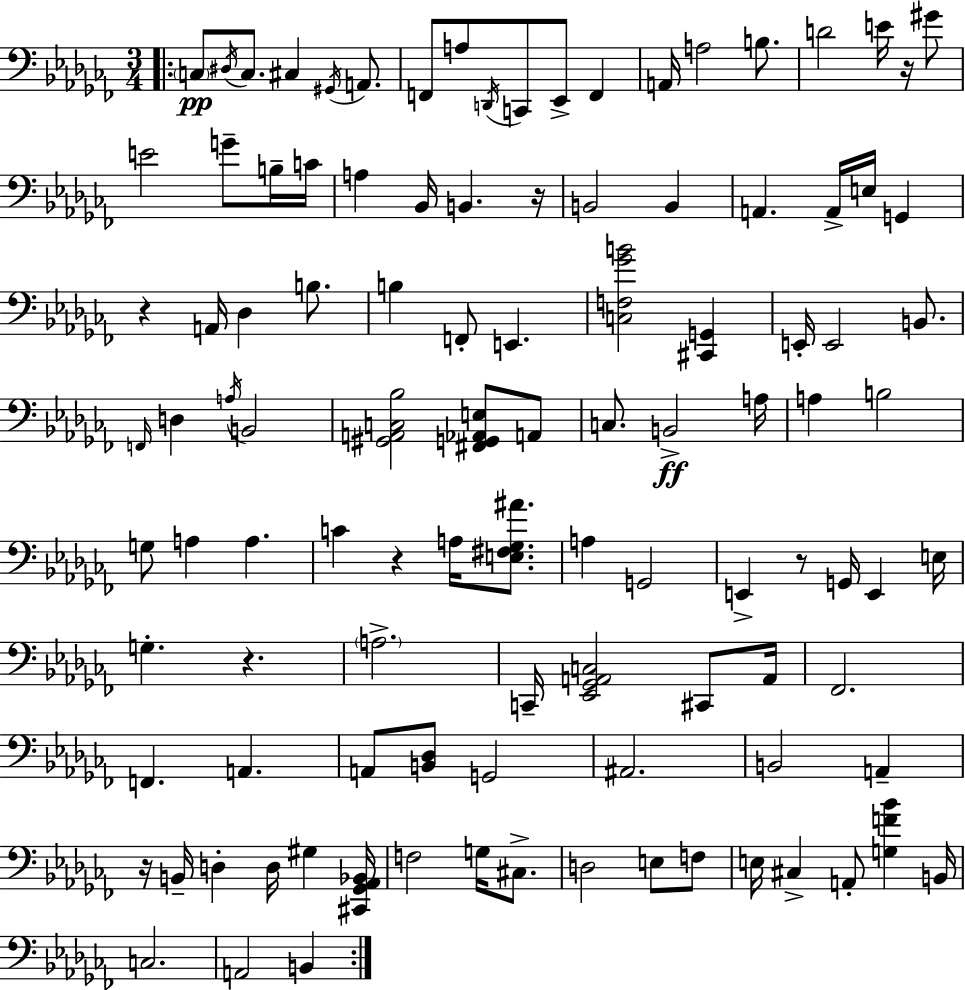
C3/e {D#3/s} C3/e. C#3/q {G#2/s} A2/e. F2/e A3/e {D2/s} C2/e Eb2/e F2/q A2/s A3/h B3/e. D4/h E4/s R/s G#4/e E4/h G4/e B3/s C4/s A3/q Bb2/s B2/q. R/s B2/h B2/q A2/q. A2/s E3/s G2/q R/q A2/s Db3/q B3/e. B3/q F2/e E2/q. [C3,F3,Gb4,B4]/h [C#2,G2]/q E2/s E2/h B2/e. {F2/s} D3/q {A3/s} B2/h [G#2,A2,C3,Bb3]/h [F#2,G2,Ab2,E3]/e A2/e C3/e. B2/h A3/s A3/q B3/h G3/e A3/q A3/q. C4/q R/q A3/s [E3,F#3,Gb3,A#4]/e. A3/q G2/h E2/q R/e G2/s E2/q E3/s G3/q. R/q. A3/h. C2/s [Eb2,Gb2,A2,C3]/h C#2/e A2/s Fb2/h. F2/q. A2/q. A2/e [B2,Db3]/e G2/h A#2/h. B2/h A2/q R/s B2/s D3/q D3/s G#3/q [C#2,Gb2,Ab2,Bb2]/s F3/h G3/s C#3/e. D3/h E3/e F3/e E3/s C#3/q A2/e [G3,F4,Bb4]/q B2/s C3/h. A2/h B2/q